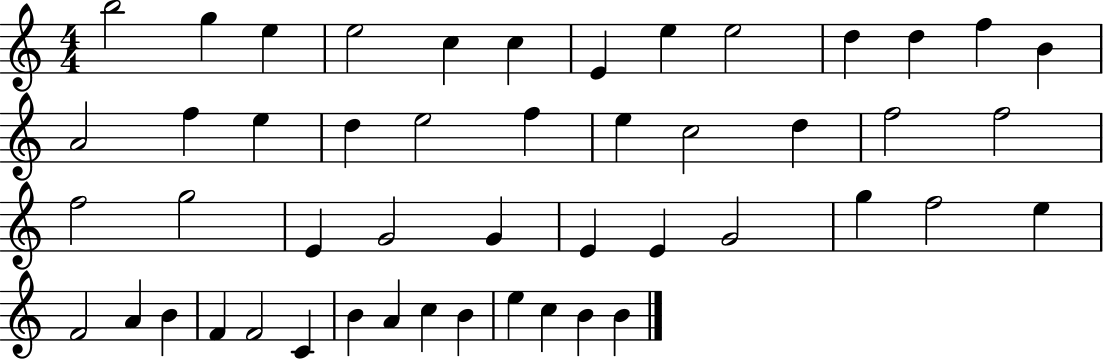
X:1
T:
M:4/4
L:1/8
K:C
b4 g2 e2 | e4 c2 c2 | E2 e2 e4 | d2 d2 f2 B2 |
A4 f2 e2 | d2 e4 f2 | e2 c4 d2 | f4 f4 |
f4 g4 | E2 G4 G2 | E2 E2 G4 | g2 f4 e2 |
F4 A2 B2 | F2 F4 C2 | B2 A2 c2 B2 | e2 c2 B2 B2 |]